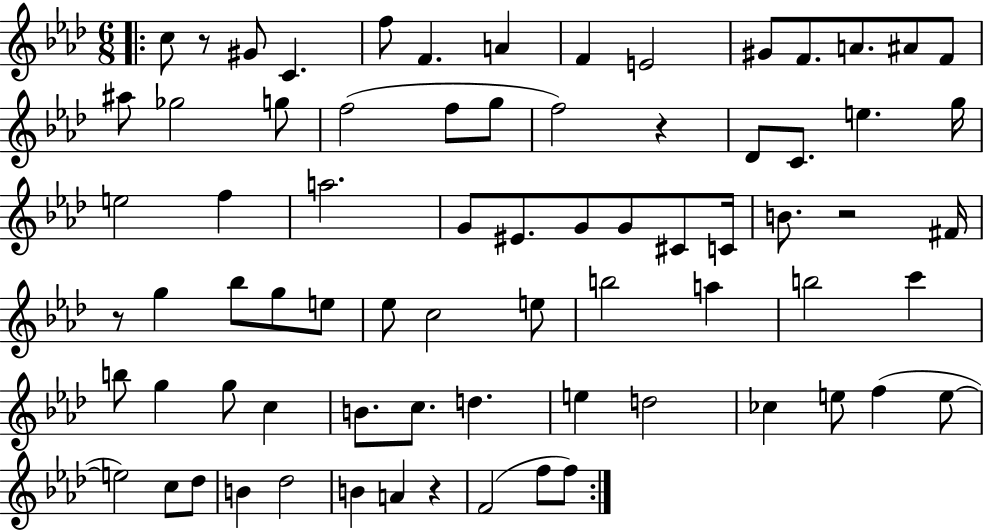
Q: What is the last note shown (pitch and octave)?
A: F5